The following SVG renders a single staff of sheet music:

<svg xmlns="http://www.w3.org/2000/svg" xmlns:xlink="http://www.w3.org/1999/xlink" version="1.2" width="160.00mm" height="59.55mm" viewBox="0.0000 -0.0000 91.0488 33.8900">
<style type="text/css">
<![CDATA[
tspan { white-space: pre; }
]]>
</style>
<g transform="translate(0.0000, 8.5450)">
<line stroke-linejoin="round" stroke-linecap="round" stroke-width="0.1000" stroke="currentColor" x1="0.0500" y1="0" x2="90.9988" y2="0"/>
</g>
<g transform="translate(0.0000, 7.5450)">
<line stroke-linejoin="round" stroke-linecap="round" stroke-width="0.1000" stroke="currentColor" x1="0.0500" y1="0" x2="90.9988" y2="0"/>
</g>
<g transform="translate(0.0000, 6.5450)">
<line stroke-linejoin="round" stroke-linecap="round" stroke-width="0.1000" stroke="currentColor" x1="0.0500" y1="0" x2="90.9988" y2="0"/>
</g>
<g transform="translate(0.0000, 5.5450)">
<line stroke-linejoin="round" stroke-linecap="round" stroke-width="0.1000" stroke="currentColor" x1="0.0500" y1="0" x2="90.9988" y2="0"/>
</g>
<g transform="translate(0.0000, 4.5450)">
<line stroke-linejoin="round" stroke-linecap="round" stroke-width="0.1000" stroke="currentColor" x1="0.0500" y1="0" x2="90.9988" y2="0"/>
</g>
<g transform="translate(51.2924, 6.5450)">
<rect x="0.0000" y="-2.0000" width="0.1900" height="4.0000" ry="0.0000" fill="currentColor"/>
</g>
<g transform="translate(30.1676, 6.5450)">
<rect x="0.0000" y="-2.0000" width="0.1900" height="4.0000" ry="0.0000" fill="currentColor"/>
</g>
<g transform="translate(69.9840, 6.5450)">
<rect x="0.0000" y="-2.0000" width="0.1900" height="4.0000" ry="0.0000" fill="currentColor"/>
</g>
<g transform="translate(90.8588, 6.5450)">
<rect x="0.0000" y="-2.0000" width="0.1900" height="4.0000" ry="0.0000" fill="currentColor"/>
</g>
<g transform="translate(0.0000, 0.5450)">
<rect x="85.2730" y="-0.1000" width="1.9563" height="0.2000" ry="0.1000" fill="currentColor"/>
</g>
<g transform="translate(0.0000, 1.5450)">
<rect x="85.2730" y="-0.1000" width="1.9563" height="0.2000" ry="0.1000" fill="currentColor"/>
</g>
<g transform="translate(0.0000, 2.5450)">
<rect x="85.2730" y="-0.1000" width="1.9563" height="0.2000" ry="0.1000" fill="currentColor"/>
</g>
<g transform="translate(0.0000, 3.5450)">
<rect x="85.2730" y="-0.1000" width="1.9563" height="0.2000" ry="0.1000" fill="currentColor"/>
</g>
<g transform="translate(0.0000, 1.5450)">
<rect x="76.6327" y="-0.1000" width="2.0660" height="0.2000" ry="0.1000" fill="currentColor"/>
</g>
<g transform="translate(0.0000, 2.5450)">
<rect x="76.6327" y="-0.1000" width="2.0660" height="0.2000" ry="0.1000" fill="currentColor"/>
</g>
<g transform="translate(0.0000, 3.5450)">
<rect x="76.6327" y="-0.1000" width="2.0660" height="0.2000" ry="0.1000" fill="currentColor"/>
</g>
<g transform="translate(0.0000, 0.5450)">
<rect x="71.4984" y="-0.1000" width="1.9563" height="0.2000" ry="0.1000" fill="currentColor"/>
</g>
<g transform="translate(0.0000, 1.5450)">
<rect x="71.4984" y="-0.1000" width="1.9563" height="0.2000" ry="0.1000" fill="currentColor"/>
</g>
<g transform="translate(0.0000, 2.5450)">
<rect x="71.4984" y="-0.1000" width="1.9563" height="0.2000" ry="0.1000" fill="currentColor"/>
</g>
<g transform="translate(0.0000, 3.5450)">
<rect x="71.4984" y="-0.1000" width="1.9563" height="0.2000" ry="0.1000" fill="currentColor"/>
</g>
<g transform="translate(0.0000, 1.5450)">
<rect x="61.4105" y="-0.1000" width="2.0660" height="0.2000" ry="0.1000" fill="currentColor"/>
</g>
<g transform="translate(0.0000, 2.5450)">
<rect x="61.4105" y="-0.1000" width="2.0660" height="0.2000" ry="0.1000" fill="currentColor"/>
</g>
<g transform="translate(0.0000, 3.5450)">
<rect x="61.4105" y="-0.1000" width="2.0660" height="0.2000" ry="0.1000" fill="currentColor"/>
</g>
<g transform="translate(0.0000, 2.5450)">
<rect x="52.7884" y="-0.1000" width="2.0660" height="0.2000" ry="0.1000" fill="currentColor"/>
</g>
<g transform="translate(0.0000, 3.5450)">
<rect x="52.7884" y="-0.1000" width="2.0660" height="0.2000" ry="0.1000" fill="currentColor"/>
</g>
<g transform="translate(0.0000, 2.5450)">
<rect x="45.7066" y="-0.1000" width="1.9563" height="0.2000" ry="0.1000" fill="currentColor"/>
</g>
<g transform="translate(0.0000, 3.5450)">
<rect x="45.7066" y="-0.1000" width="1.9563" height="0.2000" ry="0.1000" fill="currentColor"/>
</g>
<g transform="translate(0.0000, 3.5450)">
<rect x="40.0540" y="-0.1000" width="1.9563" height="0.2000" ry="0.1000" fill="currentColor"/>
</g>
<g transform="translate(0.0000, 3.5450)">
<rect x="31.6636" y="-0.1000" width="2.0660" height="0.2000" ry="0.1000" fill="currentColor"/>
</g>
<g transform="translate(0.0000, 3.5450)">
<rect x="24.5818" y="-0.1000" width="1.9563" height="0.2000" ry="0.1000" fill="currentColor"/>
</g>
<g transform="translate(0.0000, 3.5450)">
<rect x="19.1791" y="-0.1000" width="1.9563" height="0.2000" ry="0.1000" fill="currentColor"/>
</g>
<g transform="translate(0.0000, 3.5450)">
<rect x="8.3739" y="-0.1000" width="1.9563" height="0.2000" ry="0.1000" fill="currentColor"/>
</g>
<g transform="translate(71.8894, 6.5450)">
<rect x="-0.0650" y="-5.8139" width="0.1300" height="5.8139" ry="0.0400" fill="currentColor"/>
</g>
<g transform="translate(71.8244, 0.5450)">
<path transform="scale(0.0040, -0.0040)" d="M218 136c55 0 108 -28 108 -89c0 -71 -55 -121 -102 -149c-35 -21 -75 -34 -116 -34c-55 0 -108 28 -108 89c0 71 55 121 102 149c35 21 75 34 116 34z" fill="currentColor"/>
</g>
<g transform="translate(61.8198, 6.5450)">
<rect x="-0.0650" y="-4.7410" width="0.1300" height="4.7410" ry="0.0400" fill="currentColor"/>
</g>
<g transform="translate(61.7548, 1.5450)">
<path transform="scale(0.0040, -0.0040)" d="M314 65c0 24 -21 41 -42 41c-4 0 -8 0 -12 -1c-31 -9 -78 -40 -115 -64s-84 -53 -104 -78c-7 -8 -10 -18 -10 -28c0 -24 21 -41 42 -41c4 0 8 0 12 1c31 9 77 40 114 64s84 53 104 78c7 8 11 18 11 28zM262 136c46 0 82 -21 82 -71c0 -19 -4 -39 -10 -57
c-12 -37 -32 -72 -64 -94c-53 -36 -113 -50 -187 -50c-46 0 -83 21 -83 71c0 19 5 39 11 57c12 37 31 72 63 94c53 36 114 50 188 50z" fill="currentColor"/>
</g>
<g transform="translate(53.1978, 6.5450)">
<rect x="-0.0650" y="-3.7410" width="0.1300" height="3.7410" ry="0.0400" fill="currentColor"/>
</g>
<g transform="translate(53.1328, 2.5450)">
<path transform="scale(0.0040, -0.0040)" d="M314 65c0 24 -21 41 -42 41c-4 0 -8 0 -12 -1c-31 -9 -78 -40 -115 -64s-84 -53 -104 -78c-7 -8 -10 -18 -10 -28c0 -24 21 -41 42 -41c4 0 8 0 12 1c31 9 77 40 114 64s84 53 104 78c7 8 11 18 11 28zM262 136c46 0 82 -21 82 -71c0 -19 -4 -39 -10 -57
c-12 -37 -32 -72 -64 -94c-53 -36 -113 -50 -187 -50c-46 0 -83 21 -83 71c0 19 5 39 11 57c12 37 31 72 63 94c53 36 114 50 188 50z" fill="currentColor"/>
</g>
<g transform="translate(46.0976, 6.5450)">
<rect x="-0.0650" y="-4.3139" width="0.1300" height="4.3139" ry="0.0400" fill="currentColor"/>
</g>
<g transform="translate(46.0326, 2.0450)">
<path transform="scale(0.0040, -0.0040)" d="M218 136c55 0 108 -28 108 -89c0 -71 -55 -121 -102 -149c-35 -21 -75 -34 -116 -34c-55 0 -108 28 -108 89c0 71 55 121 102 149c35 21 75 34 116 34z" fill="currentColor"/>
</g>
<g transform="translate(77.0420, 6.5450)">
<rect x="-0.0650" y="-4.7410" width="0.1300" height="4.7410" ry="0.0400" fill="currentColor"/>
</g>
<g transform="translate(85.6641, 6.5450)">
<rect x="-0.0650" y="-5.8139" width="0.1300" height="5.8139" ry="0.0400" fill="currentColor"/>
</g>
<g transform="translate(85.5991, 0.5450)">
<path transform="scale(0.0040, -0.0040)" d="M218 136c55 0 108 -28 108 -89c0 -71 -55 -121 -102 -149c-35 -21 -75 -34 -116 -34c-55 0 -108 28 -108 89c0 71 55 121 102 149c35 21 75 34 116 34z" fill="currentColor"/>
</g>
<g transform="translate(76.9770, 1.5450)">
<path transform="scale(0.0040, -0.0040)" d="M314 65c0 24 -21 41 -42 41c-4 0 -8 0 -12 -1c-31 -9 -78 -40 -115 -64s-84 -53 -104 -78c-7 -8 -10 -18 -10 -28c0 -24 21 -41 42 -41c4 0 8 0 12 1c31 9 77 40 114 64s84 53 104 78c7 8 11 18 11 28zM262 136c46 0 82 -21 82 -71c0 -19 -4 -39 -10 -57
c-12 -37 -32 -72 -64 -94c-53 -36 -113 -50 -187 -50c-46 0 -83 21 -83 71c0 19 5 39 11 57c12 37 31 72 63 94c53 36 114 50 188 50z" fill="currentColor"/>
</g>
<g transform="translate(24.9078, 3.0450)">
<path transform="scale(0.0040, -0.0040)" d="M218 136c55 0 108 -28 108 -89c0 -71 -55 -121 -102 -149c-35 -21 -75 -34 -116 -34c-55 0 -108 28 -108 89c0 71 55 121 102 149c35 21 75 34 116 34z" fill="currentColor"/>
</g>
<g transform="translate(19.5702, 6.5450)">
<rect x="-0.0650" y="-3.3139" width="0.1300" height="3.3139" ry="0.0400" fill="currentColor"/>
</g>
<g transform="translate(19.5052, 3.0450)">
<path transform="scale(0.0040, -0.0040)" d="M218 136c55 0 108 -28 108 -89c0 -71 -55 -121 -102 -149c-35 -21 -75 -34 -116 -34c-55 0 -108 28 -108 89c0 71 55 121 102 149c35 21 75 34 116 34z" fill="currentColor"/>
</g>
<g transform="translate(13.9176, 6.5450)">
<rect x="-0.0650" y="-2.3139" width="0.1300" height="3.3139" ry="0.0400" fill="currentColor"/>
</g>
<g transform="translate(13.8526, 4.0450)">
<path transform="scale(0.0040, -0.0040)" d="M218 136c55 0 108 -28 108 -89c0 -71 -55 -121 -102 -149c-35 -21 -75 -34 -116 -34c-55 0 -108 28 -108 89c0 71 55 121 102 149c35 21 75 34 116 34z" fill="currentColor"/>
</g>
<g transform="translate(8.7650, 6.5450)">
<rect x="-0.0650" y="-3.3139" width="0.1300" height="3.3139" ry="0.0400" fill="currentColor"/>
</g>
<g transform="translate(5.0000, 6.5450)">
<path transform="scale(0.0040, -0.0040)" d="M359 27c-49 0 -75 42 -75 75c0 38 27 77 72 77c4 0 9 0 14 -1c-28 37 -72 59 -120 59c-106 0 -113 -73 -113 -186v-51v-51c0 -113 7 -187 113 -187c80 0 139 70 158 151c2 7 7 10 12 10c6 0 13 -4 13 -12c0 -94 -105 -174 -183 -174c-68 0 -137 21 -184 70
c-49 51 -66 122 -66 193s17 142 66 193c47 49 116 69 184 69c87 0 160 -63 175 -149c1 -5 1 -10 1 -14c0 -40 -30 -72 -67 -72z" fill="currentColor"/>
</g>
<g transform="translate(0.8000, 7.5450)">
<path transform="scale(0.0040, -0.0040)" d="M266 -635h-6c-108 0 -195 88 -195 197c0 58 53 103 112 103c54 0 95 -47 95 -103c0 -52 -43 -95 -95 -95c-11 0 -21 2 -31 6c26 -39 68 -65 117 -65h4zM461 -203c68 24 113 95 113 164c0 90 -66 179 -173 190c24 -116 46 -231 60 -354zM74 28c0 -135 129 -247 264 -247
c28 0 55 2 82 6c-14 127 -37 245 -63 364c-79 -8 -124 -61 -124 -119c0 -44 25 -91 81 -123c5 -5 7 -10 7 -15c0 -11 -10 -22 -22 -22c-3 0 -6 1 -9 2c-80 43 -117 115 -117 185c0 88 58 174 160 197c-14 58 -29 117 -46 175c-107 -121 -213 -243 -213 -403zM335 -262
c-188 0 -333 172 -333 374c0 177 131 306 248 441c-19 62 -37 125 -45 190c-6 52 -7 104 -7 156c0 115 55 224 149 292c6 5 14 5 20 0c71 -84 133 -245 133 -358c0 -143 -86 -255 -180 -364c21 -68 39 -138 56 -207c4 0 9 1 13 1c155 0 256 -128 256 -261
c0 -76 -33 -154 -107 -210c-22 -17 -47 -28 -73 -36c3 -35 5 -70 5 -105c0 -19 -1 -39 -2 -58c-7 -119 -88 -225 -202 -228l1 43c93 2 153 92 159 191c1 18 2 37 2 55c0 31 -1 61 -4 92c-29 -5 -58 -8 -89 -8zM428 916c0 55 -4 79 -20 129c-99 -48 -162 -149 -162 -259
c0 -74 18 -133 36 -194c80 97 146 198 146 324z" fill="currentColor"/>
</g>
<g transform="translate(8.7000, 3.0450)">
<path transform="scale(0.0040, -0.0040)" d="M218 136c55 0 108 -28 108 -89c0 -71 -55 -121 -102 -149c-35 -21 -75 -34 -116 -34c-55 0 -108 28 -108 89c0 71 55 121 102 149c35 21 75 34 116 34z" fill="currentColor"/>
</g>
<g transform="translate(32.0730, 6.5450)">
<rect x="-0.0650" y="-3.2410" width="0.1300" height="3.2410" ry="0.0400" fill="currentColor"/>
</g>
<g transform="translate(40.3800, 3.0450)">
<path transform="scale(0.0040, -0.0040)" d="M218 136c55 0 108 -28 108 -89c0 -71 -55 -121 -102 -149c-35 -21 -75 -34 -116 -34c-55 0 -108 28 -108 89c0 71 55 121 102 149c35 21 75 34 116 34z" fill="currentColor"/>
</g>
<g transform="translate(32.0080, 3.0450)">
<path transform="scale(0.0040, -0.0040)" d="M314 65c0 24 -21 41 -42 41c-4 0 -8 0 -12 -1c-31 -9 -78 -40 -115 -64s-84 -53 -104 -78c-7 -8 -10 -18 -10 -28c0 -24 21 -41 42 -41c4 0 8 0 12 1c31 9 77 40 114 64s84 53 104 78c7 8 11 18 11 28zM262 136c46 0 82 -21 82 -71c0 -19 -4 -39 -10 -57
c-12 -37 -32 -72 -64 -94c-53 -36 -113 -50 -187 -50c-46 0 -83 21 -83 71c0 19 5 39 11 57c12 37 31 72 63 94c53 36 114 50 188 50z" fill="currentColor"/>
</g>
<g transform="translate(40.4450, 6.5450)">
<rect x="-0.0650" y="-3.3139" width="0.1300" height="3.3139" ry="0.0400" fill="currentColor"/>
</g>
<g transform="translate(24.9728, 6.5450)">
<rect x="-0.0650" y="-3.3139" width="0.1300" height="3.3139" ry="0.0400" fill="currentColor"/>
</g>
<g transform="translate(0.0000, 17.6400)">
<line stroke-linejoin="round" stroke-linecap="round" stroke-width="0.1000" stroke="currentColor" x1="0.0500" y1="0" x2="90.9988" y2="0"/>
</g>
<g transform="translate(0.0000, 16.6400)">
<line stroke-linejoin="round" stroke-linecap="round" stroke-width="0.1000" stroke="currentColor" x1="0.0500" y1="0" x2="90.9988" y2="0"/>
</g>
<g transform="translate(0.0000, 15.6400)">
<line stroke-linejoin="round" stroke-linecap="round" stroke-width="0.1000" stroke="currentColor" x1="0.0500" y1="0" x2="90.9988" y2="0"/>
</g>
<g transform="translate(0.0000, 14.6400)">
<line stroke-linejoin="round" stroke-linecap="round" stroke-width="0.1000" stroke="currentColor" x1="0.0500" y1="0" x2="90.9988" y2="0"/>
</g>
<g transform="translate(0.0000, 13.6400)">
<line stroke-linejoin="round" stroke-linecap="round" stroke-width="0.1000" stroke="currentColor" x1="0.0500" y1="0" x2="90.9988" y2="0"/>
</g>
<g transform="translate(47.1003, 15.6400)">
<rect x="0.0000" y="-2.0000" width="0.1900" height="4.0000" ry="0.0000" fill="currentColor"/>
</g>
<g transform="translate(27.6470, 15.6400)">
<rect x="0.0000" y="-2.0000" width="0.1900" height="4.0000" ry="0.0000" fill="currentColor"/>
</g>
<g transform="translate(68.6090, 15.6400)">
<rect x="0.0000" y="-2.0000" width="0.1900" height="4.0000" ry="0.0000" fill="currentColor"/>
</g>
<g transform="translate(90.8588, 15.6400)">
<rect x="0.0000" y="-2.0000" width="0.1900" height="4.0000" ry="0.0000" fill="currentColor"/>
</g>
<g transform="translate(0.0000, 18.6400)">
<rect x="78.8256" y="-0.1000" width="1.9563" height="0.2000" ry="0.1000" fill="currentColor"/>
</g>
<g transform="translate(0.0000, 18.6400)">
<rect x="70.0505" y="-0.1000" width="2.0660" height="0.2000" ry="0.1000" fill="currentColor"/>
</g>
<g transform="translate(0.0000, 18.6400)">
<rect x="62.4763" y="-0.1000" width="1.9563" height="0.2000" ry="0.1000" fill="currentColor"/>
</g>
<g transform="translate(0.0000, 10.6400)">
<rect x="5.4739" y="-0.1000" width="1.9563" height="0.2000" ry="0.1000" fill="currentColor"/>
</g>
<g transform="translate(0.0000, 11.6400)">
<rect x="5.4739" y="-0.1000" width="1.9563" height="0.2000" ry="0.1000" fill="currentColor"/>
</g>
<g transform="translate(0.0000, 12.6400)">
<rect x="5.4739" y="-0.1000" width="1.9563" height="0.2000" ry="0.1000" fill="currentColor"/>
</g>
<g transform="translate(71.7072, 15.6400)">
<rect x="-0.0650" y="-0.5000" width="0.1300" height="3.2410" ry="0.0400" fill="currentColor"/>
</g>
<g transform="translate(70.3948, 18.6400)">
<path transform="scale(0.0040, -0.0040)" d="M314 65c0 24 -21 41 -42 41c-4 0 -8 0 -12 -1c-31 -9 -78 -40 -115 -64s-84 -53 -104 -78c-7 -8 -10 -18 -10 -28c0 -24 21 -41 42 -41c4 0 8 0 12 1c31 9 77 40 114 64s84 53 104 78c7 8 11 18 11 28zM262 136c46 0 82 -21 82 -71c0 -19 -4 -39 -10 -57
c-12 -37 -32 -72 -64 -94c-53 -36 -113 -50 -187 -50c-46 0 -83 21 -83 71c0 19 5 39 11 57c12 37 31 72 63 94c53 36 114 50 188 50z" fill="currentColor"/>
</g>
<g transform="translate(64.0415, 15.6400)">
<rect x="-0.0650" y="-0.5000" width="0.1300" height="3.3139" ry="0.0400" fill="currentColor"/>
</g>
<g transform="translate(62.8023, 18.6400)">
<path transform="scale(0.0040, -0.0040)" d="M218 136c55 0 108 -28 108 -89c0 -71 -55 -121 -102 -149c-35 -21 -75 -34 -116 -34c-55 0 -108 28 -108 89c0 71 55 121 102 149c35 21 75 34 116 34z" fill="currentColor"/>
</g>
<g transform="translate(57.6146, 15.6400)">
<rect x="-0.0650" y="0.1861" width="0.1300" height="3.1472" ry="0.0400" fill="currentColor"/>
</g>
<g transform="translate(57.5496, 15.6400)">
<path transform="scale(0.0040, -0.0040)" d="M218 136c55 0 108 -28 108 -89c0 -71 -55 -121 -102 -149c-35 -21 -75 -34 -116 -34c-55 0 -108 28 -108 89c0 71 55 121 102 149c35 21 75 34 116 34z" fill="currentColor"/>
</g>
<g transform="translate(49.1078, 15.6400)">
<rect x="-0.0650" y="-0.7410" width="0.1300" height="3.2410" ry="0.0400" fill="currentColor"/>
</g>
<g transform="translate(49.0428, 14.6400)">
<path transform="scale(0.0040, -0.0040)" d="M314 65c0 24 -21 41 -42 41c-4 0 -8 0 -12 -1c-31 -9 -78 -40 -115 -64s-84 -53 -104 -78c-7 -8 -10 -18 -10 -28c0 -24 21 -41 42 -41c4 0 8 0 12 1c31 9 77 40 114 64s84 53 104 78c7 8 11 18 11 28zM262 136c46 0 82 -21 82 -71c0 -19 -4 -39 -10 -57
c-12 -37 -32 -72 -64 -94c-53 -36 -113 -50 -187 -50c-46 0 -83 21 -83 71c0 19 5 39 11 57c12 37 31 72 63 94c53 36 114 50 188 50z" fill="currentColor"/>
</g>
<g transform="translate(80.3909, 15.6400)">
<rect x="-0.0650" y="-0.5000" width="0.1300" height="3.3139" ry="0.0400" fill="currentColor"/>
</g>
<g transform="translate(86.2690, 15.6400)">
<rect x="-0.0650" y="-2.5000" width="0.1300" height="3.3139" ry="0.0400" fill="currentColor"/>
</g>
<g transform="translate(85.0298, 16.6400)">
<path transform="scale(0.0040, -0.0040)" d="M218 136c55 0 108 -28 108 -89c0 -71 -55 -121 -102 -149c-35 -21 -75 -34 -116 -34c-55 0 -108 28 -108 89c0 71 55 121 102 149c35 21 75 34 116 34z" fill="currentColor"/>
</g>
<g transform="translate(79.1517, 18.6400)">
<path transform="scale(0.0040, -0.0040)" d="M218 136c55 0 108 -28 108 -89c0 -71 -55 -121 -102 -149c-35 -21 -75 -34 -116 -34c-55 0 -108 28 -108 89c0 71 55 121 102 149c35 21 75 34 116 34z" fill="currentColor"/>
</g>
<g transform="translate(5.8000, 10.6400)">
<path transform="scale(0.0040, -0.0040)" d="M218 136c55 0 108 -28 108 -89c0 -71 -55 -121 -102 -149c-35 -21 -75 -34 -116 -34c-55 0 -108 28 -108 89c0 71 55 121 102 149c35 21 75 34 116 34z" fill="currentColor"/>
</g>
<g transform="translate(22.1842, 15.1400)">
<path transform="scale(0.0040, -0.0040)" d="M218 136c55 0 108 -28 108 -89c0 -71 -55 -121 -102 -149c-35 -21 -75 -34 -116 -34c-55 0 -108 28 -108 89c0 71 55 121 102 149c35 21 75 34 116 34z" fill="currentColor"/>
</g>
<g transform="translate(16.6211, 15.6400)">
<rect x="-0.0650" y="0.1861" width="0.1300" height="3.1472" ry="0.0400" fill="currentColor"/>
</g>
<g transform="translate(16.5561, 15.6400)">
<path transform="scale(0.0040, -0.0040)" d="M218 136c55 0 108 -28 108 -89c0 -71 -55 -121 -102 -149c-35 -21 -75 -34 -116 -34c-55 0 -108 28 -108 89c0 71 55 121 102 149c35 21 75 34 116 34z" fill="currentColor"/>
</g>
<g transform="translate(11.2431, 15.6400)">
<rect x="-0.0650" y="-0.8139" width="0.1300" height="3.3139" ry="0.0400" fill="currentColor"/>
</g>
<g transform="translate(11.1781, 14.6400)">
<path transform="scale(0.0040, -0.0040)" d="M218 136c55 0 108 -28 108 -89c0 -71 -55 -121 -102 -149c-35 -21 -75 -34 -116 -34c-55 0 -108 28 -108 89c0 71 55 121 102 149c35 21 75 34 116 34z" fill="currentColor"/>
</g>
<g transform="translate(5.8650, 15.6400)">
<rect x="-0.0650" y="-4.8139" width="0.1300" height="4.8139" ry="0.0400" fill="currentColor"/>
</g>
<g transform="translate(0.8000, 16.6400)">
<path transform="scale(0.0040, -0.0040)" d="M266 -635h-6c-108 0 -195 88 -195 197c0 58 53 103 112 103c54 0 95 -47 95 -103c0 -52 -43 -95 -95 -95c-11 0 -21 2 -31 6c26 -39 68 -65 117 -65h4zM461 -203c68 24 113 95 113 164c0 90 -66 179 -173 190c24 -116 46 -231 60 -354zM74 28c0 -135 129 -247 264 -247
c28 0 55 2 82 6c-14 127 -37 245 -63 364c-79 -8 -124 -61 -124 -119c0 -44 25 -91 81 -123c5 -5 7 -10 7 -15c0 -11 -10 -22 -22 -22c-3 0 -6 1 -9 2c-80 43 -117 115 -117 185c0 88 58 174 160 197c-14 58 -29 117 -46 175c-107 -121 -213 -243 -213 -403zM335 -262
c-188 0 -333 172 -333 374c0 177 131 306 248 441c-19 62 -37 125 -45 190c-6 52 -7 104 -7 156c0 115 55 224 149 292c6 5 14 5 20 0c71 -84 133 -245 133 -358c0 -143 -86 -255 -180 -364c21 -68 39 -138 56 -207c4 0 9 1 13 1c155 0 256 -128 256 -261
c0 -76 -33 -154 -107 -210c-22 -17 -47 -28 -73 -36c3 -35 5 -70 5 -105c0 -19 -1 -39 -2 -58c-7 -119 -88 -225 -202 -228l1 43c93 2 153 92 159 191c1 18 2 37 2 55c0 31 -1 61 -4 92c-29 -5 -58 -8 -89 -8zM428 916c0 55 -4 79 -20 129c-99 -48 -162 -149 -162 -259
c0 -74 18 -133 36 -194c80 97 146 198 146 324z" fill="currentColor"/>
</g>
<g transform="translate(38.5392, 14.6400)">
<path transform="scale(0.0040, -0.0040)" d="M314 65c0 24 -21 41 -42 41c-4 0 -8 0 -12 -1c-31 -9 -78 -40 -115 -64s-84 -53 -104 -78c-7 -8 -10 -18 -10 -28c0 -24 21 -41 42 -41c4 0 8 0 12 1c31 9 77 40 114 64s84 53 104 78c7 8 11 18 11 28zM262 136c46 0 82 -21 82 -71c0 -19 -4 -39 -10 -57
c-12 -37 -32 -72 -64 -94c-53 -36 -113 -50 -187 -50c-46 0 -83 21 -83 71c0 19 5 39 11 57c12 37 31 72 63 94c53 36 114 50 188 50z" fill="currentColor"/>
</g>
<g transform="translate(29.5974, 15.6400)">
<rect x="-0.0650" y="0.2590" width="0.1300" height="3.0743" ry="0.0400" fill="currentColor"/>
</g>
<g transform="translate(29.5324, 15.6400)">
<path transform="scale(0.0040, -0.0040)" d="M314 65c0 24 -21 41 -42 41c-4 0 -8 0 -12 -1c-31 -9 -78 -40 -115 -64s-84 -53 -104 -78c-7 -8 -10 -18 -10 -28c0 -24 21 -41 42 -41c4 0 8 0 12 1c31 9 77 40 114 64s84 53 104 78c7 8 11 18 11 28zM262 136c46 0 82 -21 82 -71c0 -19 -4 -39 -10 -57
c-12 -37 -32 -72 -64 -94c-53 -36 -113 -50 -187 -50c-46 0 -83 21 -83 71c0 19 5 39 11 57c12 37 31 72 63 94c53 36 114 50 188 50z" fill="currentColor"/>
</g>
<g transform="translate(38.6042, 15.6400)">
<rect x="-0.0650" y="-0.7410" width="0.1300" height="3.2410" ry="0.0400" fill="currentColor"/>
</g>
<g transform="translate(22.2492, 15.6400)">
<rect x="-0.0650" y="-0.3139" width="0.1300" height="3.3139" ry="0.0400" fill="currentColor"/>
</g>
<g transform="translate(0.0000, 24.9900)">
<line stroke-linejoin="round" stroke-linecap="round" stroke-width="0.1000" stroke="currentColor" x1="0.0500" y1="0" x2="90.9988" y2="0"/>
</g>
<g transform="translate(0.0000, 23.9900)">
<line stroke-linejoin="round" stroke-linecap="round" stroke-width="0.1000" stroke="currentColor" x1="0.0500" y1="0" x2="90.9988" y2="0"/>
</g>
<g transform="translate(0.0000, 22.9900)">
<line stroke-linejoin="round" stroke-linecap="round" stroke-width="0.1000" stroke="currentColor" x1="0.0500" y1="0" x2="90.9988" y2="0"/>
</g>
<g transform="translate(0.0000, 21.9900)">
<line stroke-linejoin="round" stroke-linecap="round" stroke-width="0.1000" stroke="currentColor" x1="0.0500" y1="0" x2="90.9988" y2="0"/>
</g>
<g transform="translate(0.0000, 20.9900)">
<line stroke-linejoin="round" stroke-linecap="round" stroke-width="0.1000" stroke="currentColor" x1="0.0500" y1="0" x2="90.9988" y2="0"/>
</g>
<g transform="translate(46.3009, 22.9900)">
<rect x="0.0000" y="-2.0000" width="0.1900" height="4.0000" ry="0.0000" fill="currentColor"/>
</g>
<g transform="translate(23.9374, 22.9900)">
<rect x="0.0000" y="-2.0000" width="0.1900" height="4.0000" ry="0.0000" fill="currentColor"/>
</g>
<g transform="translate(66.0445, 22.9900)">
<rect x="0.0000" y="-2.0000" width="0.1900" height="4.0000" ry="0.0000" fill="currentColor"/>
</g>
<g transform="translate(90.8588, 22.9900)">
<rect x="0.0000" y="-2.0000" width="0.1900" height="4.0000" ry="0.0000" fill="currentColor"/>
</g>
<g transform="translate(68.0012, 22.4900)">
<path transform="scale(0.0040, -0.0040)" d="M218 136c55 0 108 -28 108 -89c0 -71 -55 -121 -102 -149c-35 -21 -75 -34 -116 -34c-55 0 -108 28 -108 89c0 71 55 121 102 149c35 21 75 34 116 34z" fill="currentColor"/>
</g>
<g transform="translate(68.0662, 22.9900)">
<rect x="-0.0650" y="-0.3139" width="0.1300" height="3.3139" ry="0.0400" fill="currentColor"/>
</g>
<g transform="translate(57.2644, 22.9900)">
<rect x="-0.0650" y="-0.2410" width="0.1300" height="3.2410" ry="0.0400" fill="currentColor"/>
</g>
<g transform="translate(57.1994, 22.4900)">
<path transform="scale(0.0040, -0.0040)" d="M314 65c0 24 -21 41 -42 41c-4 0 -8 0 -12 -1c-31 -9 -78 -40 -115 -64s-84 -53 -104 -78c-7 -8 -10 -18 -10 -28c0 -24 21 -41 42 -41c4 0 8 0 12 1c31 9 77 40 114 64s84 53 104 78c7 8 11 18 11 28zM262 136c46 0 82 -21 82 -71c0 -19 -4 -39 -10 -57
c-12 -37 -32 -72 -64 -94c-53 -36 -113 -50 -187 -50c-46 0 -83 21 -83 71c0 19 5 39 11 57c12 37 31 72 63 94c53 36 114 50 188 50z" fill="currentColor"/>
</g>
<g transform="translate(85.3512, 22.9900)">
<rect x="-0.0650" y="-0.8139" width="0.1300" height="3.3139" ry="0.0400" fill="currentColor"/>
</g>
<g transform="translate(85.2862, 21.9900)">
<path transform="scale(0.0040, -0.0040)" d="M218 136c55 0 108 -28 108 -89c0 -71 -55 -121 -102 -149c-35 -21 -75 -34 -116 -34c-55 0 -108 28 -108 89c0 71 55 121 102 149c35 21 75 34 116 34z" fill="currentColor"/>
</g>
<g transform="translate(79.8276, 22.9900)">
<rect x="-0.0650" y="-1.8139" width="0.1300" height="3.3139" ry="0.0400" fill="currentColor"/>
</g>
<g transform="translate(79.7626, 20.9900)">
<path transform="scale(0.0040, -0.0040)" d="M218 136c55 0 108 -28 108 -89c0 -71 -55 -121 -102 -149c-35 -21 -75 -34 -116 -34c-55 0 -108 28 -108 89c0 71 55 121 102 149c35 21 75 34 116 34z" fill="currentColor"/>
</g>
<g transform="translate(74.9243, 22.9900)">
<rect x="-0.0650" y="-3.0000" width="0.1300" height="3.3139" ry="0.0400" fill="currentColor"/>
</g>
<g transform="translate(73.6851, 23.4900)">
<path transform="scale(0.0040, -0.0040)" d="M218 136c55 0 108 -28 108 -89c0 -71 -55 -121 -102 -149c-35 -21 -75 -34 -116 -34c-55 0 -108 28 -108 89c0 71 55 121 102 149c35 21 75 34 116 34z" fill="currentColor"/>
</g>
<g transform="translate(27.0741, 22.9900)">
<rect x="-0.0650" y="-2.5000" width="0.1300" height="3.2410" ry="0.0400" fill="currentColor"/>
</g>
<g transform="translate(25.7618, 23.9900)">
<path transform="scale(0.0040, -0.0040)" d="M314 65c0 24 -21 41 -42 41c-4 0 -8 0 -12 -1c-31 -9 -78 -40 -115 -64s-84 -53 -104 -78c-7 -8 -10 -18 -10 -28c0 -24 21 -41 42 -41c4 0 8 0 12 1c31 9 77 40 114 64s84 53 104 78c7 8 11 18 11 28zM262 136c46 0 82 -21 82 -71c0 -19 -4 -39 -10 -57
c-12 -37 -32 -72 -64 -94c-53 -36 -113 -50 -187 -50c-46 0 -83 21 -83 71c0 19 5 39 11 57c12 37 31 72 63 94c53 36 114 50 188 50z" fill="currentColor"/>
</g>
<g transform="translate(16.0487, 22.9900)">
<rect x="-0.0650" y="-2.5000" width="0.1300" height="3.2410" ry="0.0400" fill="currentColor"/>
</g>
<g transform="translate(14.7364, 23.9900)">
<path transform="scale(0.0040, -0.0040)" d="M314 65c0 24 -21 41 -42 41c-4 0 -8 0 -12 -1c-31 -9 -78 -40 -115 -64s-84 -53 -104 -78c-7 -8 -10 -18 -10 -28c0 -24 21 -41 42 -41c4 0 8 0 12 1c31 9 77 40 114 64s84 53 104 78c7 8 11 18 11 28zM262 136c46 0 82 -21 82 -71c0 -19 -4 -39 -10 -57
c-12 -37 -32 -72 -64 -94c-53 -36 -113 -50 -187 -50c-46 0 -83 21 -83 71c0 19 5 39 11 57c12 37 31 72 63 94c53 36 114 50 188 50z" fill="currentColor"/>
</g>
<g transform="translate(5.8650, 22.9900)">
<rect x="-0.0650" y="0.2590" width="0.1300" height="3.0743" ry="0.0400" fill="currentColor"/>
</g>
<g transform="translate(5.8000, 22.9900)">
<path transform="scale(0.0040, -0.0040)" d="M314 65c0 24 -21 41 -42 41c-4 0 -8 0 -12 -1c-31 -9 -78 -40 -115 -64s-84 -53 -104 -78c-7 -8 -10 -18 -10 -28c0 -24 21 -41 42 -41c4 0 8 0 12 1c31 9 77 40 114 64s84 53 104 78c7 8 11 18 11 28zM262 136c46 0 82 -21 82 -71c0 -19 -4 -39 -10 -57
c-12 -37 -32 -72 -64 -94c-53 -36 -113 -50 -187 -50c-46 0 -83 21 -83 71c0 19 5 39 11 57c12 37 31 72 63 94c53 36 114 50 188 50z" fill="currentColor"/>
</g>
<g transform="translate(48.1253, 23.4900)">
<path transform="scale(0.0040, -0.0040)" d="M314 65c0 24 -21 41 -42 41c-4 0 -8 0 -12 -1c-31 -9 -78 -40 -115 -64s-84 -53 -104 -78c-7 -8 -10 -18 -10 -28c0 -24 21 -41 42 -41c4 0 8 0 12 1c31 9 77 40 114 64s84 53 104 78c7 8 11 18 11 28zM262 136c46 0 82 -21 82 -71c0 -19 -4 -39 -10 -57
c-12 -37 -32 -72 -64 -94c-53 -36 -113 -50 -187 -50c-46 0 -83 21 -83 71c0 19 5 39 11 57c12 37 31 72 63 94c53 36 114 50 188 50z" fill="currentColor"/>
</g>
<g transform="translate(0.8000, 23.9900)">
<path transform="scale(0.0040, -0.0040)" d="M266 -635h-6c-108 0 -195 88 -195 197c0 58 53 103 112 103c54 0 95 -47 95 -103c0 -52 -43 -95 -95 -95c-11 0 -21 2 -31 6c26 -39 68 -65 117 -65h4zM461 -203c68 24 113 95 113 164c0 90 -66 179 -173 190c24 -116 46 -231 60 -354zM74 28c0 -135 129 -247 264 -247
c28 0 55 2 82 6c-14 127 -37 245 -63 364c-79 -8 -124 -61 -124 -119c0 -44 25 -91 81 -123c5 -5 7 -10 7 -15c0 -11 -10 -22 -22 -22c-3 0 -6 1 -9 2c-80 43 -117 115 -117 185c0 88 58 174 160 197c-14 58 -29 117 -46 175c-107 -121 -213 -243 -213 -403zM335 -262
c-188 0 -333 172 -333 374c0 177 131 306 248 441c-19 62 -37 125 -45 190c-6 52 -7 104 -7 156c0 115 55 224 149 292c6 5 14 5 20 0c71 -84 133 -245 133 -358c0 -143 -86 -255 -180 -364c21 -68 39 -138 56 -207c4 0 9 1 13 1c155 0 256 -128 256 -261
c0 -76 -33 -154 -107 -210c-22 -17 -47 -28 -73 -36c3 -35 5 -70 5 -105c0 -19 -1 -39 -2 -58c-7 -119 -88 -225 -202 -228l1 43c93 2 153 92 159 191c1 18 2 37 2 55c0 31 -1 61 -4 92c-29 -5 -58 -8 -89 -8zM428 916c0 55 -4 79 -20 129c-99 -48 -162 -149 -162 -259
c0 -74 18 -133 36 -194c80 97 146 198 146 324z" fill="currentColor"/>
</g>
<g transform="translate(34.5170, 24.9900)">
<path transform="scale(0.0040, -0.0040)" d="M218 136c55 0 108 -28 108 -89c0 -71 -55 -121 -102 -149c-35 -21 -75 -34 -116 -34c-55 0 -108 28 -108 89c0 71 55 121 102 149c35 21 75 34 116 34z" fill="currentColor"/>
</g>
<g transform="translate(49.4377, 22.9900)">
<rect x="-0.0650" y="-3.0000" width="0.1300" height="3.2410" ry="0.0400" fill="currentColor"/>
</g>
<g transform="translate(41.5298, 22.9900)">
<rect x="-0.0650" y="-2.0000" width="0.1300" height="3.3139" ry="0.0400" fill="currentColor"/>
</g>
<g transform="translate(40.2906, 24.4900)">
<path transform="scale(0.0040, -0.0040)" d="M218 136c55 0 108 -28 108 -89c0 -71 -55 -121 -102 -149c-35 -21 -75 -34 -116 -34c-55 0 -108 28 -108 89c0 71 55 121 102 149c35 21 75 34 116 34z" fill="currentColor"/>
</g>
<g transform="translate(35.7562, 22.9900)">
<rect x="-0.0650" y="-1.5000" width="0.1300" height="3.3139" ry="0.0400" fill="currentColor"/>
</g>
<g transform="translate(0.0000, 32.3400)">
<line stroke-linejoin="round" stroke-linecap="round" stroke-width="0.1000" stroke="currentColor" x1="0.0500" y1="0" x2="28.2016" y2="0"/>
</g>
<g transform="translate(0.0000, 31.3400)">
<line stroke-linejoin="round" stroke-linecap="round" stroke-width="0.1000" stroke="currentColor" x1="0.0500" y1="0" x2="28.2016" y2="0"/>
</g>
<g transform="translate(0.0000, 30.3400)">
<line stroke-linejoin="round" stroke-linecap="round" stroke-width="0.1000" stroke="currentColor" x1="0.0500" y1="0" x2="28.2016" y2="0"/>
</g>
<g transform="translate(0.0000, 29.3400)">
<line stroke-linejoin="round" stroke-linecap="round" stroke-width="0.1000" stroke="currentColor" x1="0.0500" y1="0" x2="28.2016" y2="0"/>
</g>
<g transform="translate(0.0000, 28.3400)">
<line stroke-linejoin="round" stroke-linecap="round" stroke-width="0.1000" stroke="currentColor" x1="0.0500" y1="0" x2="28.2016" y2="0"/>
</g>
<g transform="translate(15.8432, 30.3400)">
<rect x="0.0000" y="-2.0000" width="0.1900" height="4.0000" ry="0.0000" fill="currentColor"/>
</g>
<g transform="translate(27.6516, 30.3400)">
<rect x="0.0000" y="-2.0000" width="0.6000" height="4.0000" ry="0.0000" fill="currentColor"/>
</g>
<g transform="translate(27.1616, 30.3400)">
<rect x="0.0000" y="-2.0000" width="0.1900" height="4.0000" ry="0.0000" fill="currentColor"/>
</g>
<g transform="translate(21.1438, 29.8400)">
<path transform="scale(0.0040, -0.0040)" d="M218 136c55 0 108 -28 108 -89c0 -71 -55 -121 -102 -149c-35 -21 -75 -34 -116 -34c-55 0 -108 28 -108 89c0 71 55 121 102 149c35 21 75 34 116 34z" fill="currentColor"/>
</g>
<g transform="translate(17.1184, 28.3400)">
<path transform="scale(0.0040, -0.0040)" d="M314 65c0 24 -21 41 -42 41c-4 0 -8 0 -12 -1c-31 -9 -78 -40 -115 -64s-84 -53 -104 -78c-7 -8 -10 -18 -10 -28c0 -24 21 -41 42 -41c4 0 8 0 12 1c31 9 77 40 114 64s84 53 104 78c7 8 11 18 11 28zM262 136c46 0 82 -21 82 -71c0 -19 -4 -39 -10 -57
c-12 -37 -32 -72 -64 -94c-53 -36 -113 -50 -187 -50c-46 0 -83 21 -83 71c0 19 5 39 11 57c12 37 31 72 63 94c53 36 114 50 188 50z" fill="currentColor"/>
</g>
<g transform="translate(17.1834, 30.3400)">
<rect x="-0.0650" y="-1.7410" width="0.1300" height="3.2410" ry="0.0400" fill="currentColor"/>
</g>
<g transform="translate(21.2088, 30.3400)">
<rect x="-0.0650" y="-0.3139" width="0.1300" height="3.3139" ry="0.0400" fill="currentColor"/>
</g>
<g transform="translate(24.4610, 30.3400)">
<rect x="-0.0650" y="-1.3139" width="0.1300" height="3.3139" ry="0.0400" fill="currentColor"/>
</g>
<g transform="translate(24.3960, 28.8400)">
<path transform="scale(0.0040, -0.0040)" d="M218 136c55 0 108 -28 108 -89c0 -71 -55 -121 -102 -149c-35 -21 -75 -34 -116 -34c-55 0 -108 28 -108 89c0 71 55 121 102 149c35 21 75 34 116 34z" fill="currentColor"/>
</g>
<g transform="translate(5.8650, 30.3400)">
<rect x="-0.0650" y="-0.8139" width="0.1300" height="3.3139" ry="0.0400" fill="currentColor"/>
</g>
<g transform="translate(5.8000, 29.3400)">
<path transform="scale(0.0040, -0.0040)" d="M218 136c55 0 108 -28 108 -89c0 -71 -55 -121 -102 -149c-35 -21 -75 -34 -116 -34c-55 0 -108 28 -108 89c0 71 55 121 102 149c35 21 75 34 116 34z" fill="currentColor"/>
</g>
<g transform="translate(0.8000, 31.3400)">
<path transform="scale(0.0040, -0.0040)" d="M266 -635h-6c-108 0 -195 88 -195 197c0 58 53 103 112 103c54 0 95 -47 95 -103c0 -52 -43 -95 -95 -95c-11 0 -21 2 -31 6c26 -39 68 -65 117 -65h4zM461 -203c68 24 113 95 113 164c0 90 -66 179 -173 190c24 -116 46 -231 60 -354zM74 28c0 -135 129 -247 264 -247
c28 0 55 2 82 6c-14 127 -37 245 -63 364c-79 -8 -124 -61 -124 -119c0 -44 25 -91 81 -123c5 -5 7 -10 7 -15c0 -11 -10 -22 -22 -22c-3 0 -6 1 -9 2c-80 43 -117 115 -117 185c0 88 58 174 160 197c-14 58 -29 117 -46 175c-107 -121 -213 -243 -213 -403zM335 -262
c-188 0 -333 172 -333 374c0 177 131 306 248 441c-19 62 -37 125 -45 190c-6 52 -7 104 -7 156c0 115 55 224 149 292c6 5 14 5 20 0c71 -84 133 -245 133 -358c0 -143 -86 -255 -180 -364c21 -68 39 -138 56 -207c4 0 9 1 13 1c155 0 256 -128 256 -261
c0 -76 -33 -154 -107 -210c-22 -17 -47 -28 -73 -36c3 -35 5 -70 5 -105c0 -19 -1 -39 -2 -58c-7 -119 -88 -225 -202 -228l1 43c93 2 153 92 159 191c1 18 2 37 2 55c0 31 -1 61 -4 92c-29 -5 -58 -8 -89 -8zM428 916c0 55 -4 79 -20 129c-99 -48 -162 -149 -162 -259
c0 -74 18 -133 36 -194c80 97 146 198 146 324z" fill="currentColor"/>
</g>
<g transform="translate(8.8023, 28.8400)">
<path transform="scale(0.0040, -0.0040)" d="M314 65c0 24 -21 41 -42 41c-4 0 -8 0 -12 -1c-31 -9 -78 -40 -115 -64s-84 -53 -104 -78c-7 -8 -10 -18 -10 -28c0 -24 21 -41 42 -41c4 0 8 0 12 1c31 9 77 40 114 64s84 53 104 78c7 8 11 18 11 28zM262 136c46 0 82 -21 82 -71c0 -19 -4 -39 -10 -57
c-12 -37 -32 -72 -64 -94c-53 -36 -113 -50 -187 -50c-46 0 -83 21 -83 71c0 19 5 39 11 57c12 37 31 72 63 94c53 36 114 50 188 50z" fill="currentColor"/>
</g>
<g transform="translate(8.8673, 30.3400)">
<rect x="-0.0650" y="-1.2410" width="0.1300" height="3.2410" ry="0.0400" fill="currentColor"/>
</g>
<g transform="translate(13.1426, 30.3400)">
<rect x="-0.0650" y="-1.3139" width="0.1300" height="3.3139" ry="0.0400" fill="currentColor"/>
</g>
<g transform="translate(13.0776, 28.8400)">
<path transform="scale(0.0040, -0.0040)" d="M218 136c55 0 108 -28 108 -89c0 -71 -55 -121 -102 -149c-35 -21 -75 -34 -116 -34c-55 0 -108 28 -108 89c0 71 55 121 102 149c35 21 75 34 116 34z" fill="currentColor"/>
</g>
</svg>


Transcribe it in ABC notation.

X:1
T:
M:C
L:1/8
K:C
b2 g2 b2 b2 | b4 b2 d'2 | c'4 e'4 | g'2 e'4 g'2 |
e'2 d2 B2 c2 | B4 d4 | d4 B2 C2 | C4 C2 G2 |
B4 G4 | G4 E2 F2 | A4 c4 | c2 A2 f2 d2 |
d2 e4 e2 | f4 c2 e2 |]